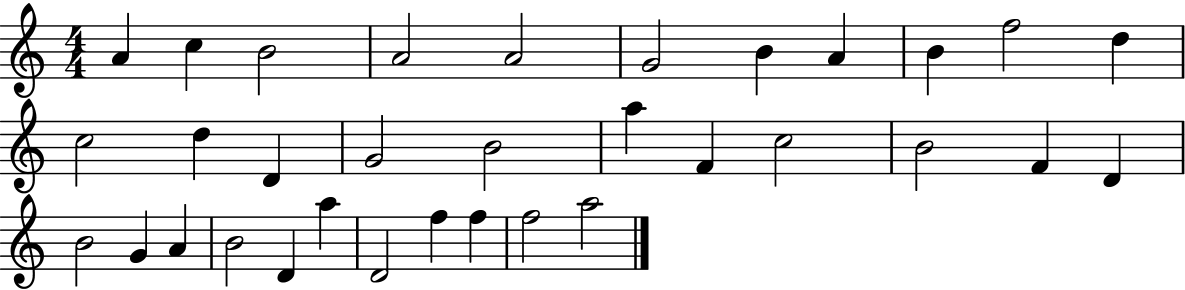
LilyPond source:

{
  \clef treble
  \numericTimeSignature
  \time 4/4
  \key c \major
  a'4 c''4 b'2 | a'2 a'2 | g'2 b'4 a'4 | b'4 f''2 d''4 | \break c''2 d''4 d'4 | g'2 b'2 | a''4 f'4 c''2 | b'2 f'4 d'4 | \break b'2 g'4 a'4 | b'2 d'4 a''4 | d'2 f''4 f''4 | f''2 a''2 | \break \bar "|."
}